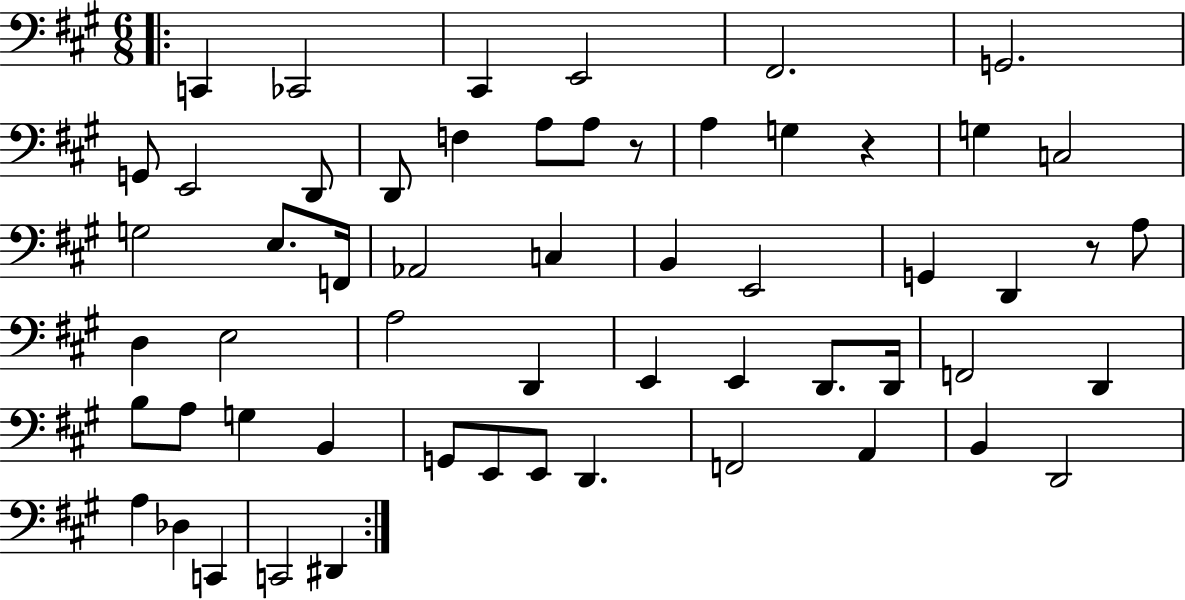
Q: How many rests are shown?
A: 3